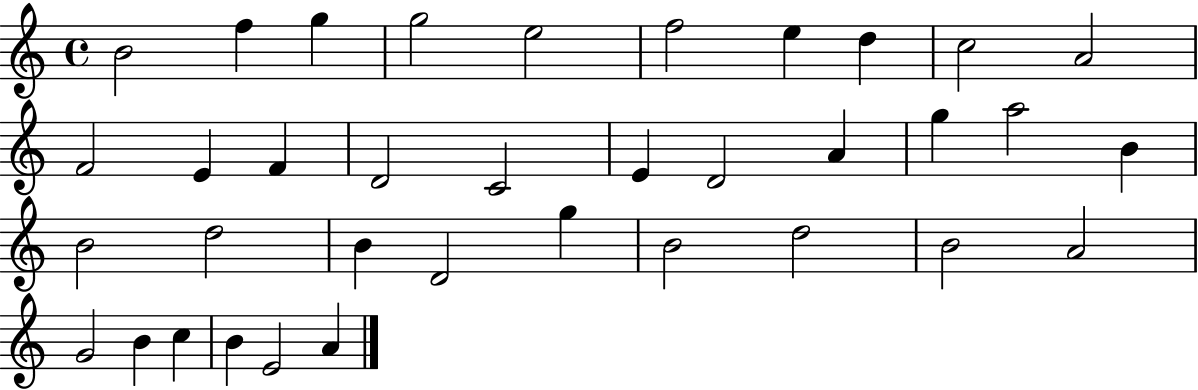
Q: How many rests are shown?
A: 0